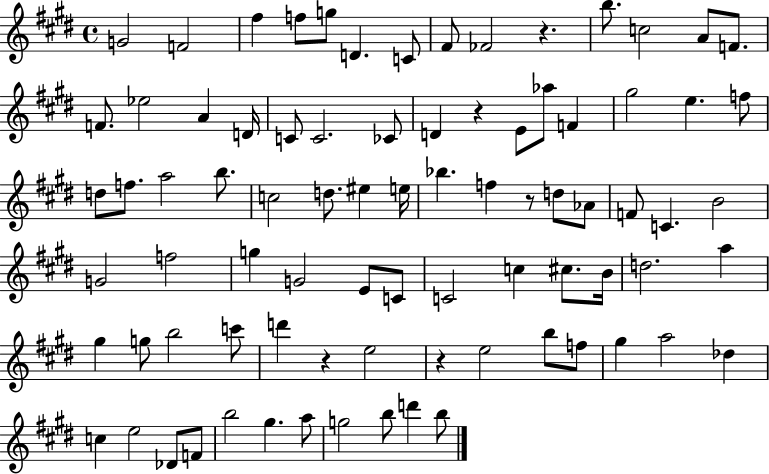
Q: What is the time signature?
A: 4/4